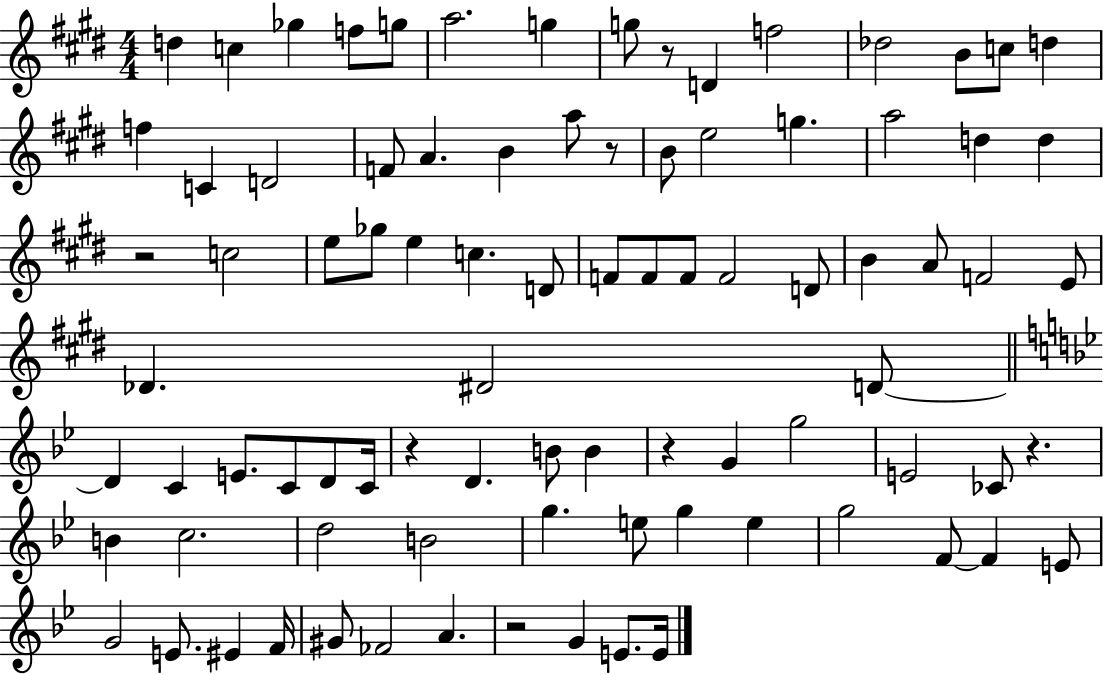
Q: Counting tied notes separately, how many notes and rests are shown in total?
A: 87